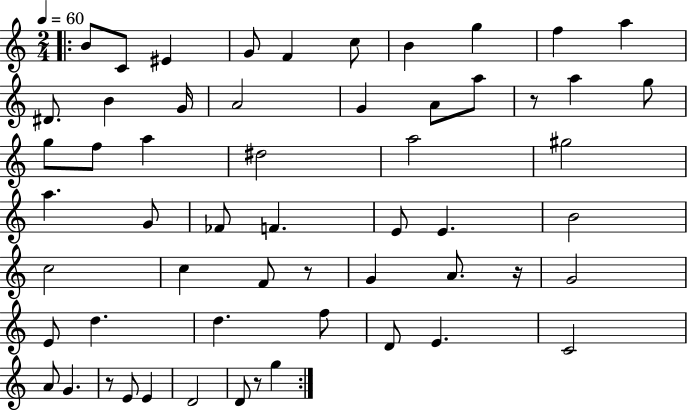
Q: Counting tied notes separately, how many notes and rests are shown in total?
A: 57